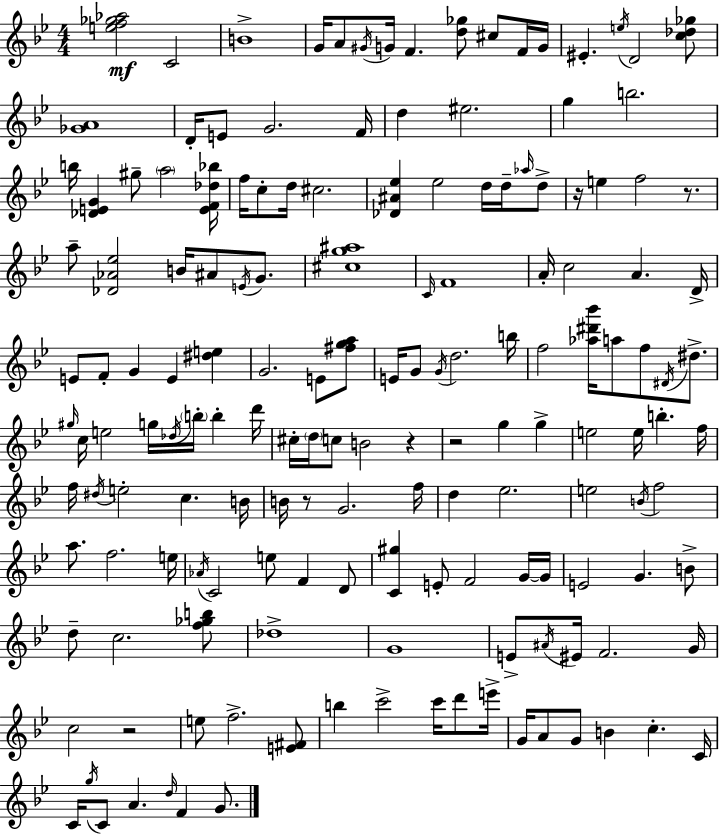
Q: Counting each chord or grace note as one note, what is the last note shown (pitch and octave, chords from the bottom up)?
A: G4